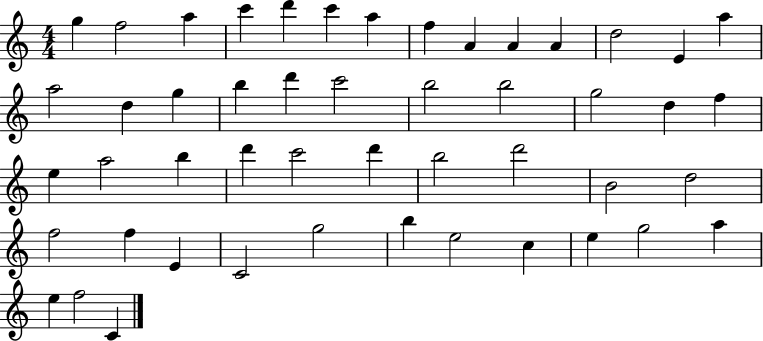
G5/q F5/h A5/q C6/q D6/q C6/q A5/q F5/q A4/q A4/q A4/q D5/h E4/q A5/q A5/h D5/q G5/q B5/q D6/q C6/h B5/h B5/h G5/h D5/q F5/q E5/q A5/h B5/q D6/q C6/h D6/q B5/h D6/h B4/h D5/h F5/h F5/q E4/q C4/h G5/h B5/q E5/h C5/q E5/q G5/h A5/q E5/q F5/h C4/q